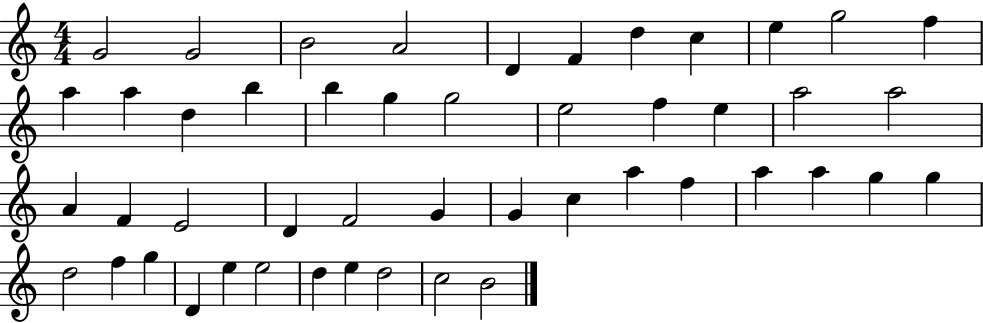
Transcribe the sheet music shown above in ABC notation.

X:1
T:
M:4/4
L:1/8
K:C
G4 G4 | B4 A4 | D2 F2 d2 c2 | e2 g4 f2 |
a2 a2 d2 b2 | b2 g2 g4 | e4 f2 e2 | a4 a4 |
A2 F2 E4 | D2 F4 G2 | G2 c2 a2 f2 | a2 a2 g2 g2 |
d4 f2 g2 | D2 e2 e4 | d2 e2 d4 | c4 B4 |]